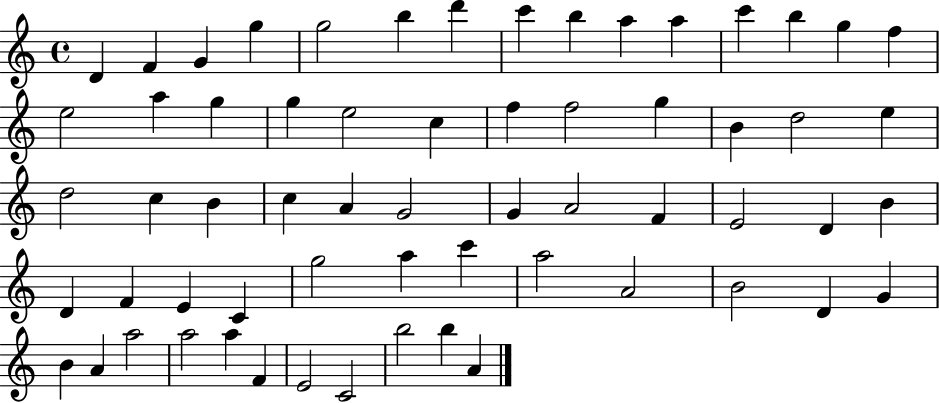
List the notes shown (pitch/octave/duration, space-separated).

D4/q F4/q G4/q G5/q G5/h B5/q D6/q C6/q B5/q A5/q A5/q C6/q B5/q G5/q F5/q E5/h A5/q G5/q G5/q E5/h C5/q F5/q F5/h G5/q B4/q D5/h E5/q D5/h C5/q B4/q C5/q A4/q G4/h G4/q A4/h F4/q E4/h D4/q B4/q D4/q F4/q E4/q C4/q G5/h A5/q C6/q A5/h A4/h B4/h D4/q G4/q B4/q A4/q A5/h A5/h A5/q F4/q E4/h C4/h B5/h B5/q A4/q